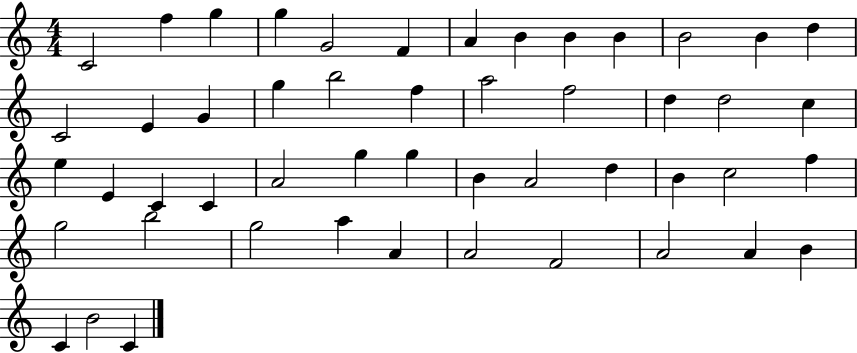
{
  \clef treble
  \numericTimeSignature
  \time 4/4
  \key c \major
  c'2 f''4 g''4 | g''4 g'2 f'4 | a'4 b'4 b'4 b'4 | b'2 b'4 d''4 | \break c'2 e'4 g'4 | g''4 b''2 f''4 | a''2 f''2 | d''4 d''2 c''4 | \break e''4 e'4 c'4 c'4 | a'2 g''4 g''4 | b'4 a'2 d''4 | b'4 c''2 f''4 | \break g''2 b''2 | g''2 a''4 a'4 | a'2 f'2 | a'2 a'4 b'4 | \break c'4 b'2 c'4 | \bar "|."
}